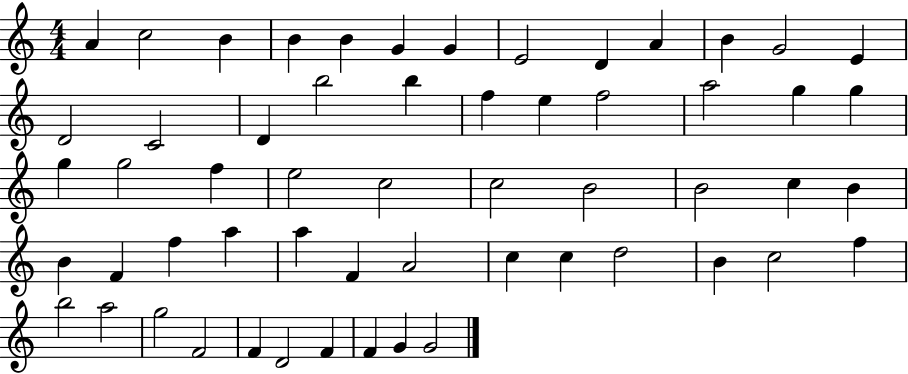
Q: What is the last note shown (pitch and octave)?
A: G4